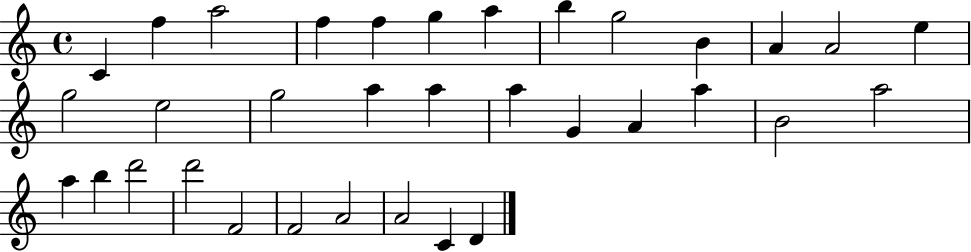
C4/q F5/q A5/h F5/q F5/q G5/q A5/q B5/q G5/h B4/q A4/q A4/h E5/q G5/h E5/h G5/h A5/q A5/q A5/q G4/q A4/q A5/q B4/h A5/h A5/q B5/q D6/h D6/h F4/h F4/h A4/h A4/h C4/q D4/q